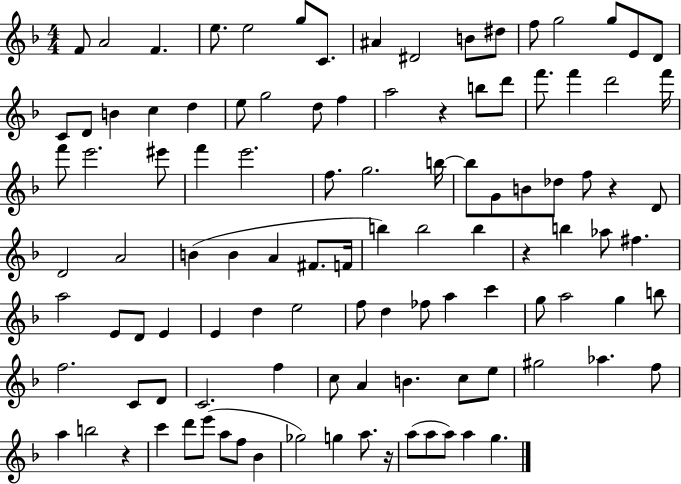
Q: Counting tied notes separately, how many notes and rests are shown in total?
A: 109